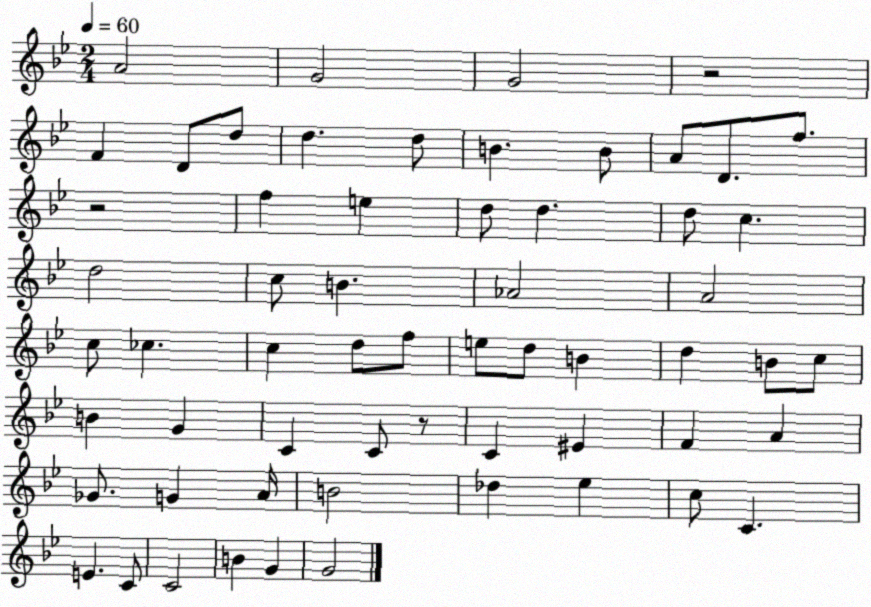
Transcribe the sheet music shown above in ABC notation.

X:1
T:
M:2/4
L:1/8
Q:1/4=60
K:Bb
A4 | G4 | G4 | z4 |
F2 D d | d3 d | =B3 =B | A D3/2 f3/2 |
z4 | f2 =e2 | d d3 | d c3 |
d4 | c =B3 | _A4 | A4 |
c _c3 | c2 d f | =e d =B2 | d2 =B c |
=B2 G2 | C2 C z | C2 ^E2 | F2 A2 |
_G3/2 =G2 A/2 | =B4 | _d2 e2 | c C3 |
=E3 C | C4 | =B2 G2 | G4 |]